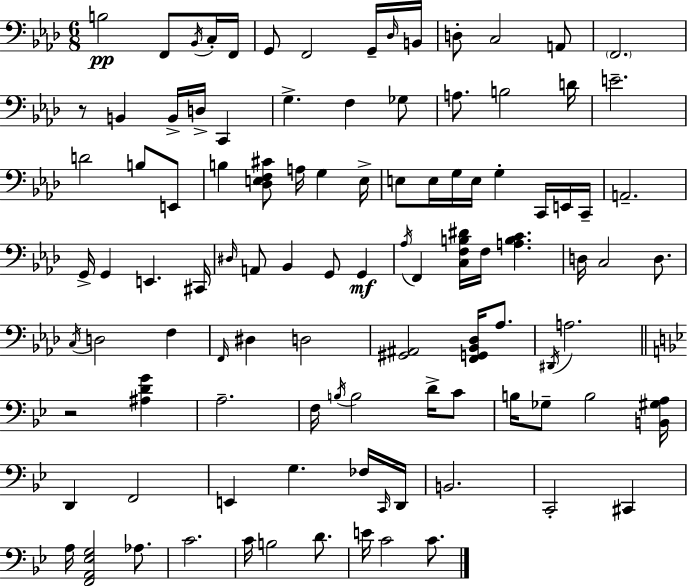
B3/h F2/e {Bb2/s} C3/s F2/s G2/e F2/h G2/s {Db3/s} B2/s D3/e C3/h A2/e F2/h. R/e B2/q B2/s D3/s C2/q G3/q. F3/q Gb3/e A3/e. B3/h D4/s E4/h. D4/h B3/e E2/e B3/q [Db3,E3,F3,C#4]/e A3/s G3/q E3/s E3/e E3/s G3/s E3/s G3/q C2/s E2/s C2/s A2/h. G2/s G2/q E2/q. C#2/s {D#3/s} A2/e Bb2/q G2/e G2/q {Ab3/s} F2/q [C3,F3,B3,D#4]/s F3/s [A3,B3,C4]/q. D3/s C3/h D3/e. {C3/s} D3/h F3/q {F2/s} D#3/q D3/h [G#2,A#2]/h [F2,G2,Bb2,Db3]/s Ab3/e. {D#2/s} A3/h. R/h [A#3,D4,G4]/q A3/h. F3/s {B3/s} B3/h D4/s C4/e B3/s Gb3/e B3/h [B2,G#3,A3]/s D2/q F2/h E2/q G3/q. Fb3/s {C2/s} D2/s B2/h. C2/h C#2/q A3/s [F2,A2,Eb3,G3]/h Ab3/e. C4/h. C4/s B3/h D4/e. E4/s C4/h C4/e.